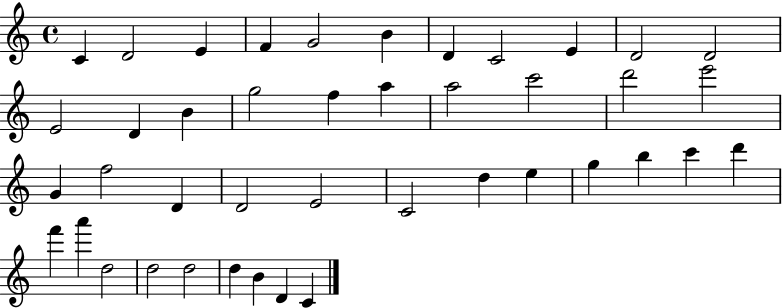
{
  \clef treble
  \time 4/4
  \defaultTimeSignature
  \key c \major
  c'4 d'2 e'4 | f'4 g'2 b'4 | d'4 c'2 e'4 | d'2 d'2 | \break e'2 d'4 b'4 | g''2 f''4 a''4 | a''2 c'''2 | d'''2 e'''2 | \break g'4 f''2 d'4 | d'2 e'2 | c'2 d''4 e''4 | g''4 b''4 c'''4 d'''4 | \break f'''4 a'''4 d''2 | d''2 d''2 | d''4 b'4 d'4 c'4 | \bar "|."
}